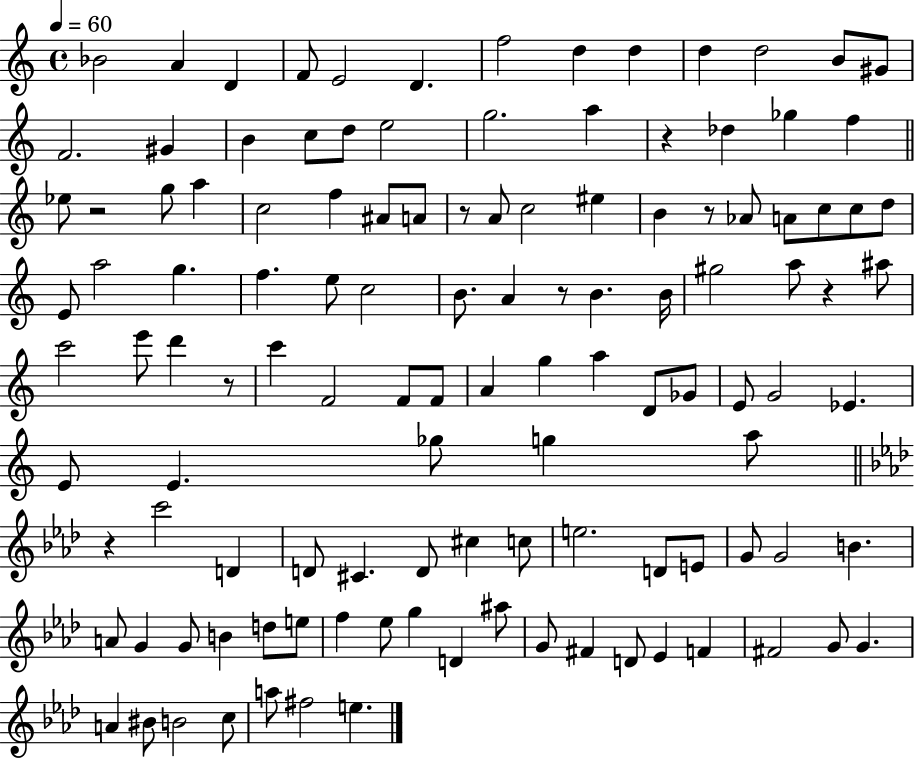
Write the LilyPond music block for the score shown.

{
  \clef treble
  \time 4/4
  \defaultTimeSignature
  \key c \major
  \tempo 4 = 60
  bes'2 a'4 d'4 | f'8 e'2 d'4. | f''2 d''4 d''4 | d''4 d''2 b'8 gis'8 | \break f'2. gis'4 | b'4 c''8 d''8 e''2 | g''2. a''4 | r4 des''4 ges''4 f''4 | \break \bar "||" \break \key a \minor ees''8 r2 g''8 a''4 | c''2 f''4 ais'8 a'8 | r8 a'8 c''2 eis''4 | b'4 r8 aes'8 a'8 c''8 c''8 d''8 | \break e'8 a''2 g''4. | f''4. e''8 c''2 | b'8. a'4 r8 b'4. b'16 | gis''2 a''8 r4 ais''8 | \break c'''2 e'''8 d'''4 r8 | c'''4 f'2 f'8 f'8 | a'4 g''4 a''4 d'8 ges'8 | e'8 g'2 ees'4. | \break e'8 e'4. ges''8 g''4 a''8 | \bar "||" \break \key f \minor r4 c'''2 d'4 | d'8 cis'4. d'8 cis''4 c''8 | e''2. d'8 e'8 | g'8 g'2 b'4. | \break a'8 g'4 g'8 b'4 d''8 e''8 | f''4 ees''8 g''4 d'4 ais''8 | g'8 fis'4 d'8 ees'4 f'4 | fis'2 g'8 g'4. | \break a'4 bis'8 b'2 c''8 | a''8 fis''2 e''4. | \bar "|."
}